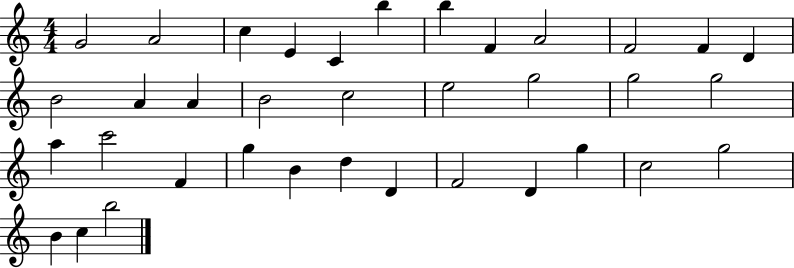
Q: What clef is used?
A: treble